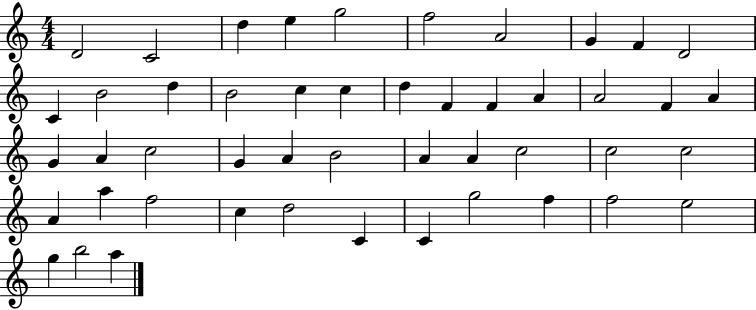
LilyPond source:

{
  \clef treble
  \numericTimeSignature
  \time 4/4
  \key c \major
  d'2 c'2 | d''4 e''4 g''2 | f''2 a'2 | g'4 f'4 d'2 | \break c'4 b'2 d''4 | b'2 c''4 c''4 | d''4 f'4 f'4 a'4 | a'2 f'4 a'4 | \break g'4 a'4 c''2 | g'4 a'4 b'2 | a'4 a'4 c''2 | c''2 c''2 | \break a'4 a''4 f''2 | c''4 d''2 c'4 | c'4 g''2 f''4 | f''2 e''2 | \break g''4 b''2 a''4 | \bar "|."
}